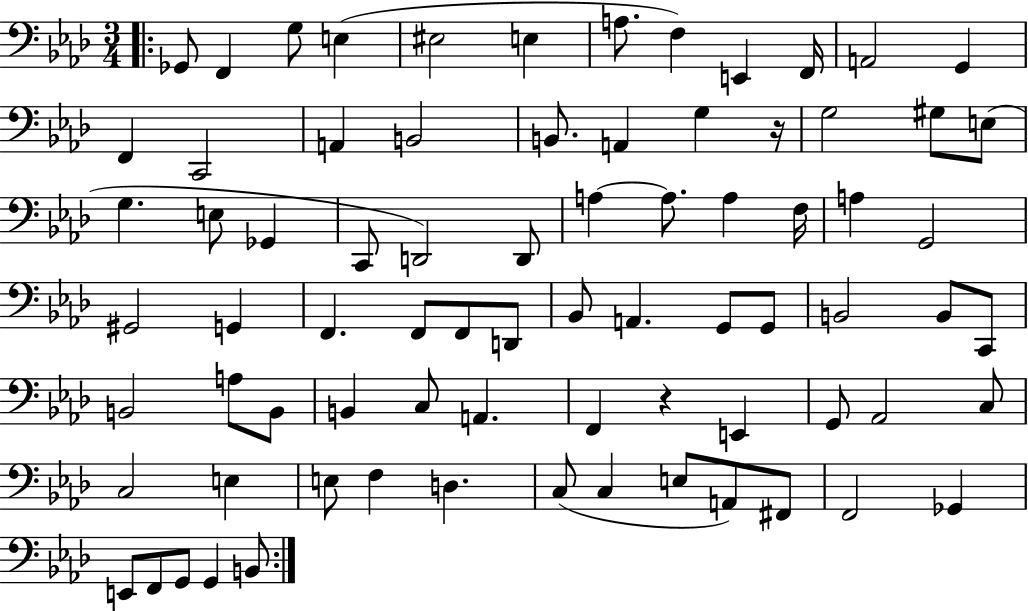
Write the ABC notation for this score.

X:1
T:
M:3/4
L:1/8
K:Ab clef=bass
|: _G,, F,,2 =G, (=E,2 | ^E,4 =E,2 | =A,3/2 F,2) =E,,2 F,,/2 | =A,,4 G,,2 |
F,,2 C,,4 | =A,,2 =B,,4 | =B,,3/2 =A,,2 G,2 z/2 | G,4 ^G, (=E, |
G,3 =E, _G,,2 | C,, =D,,4) =D,, | =A,2- =A,3/2 =A,2 F,/2 | =A,2 G,,4 |
^G,,4 =G,,2 | F,,3 F,, F,, =D,, | B,, =A,,3 G,, G,, | =B,,4 =B,, C,, |
=B,,4 =A, =B,, | =B,,2 C, =A,,3 | F,,2 z2 =E,,2 | G,, A,,4 C, |
C,4 =E,2 | =E, F,2 =D,3 | (C, C,2 =E, =A,,) ^F,, | F,,4 _G,,2 |
=E,, F,, G,, G,,2 =B,, :|